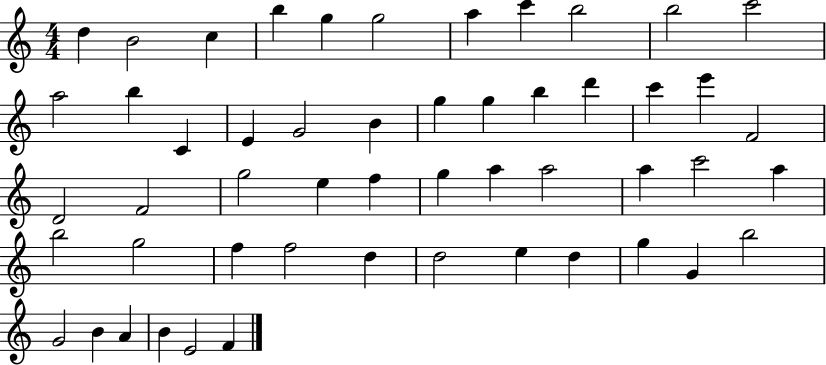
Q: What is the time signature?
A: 4/4